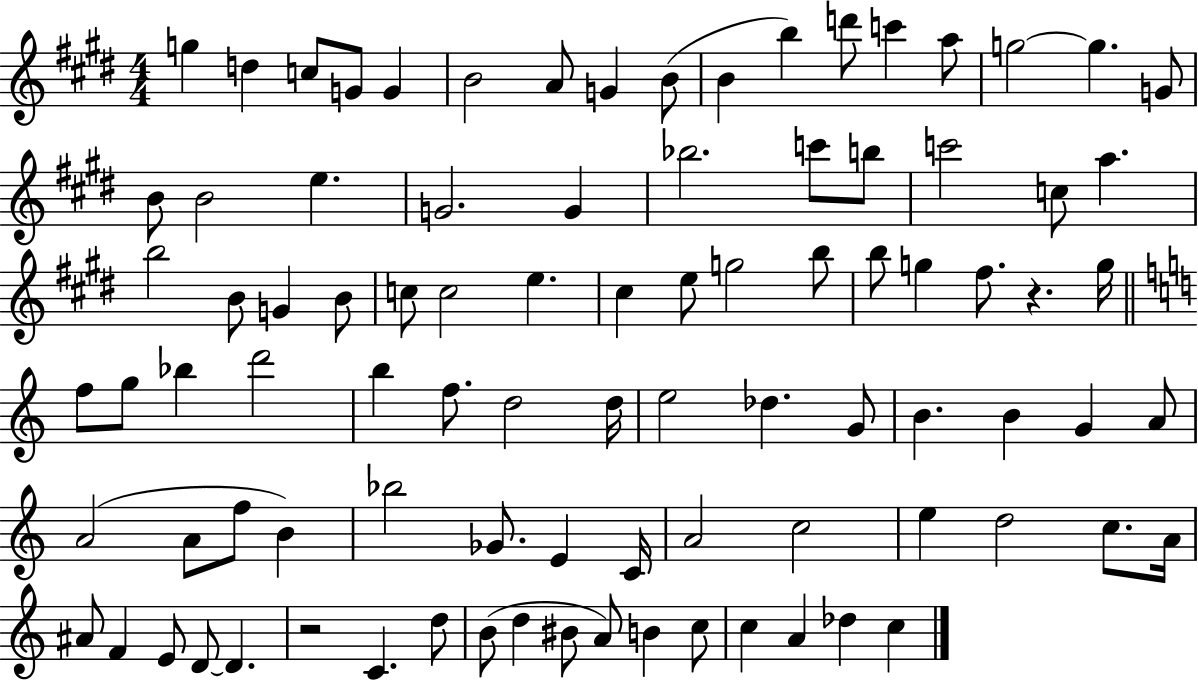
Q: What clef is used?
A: treble